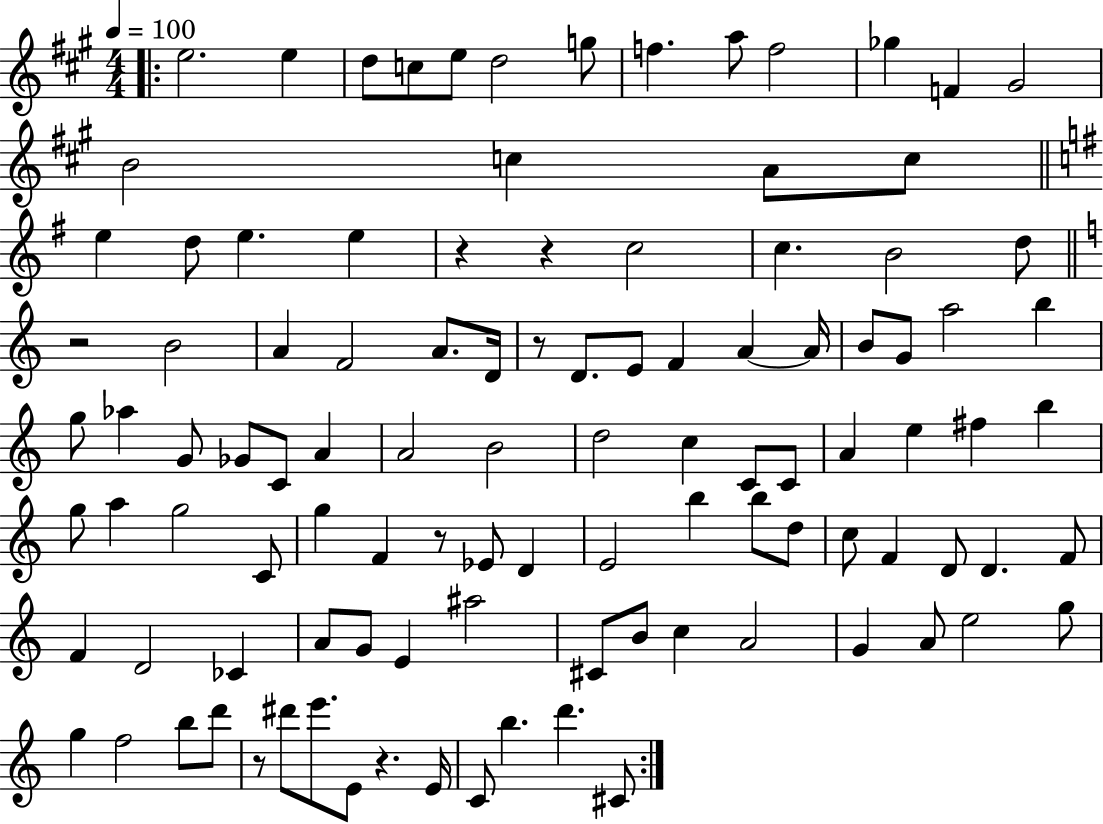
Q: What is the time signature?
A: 4/4